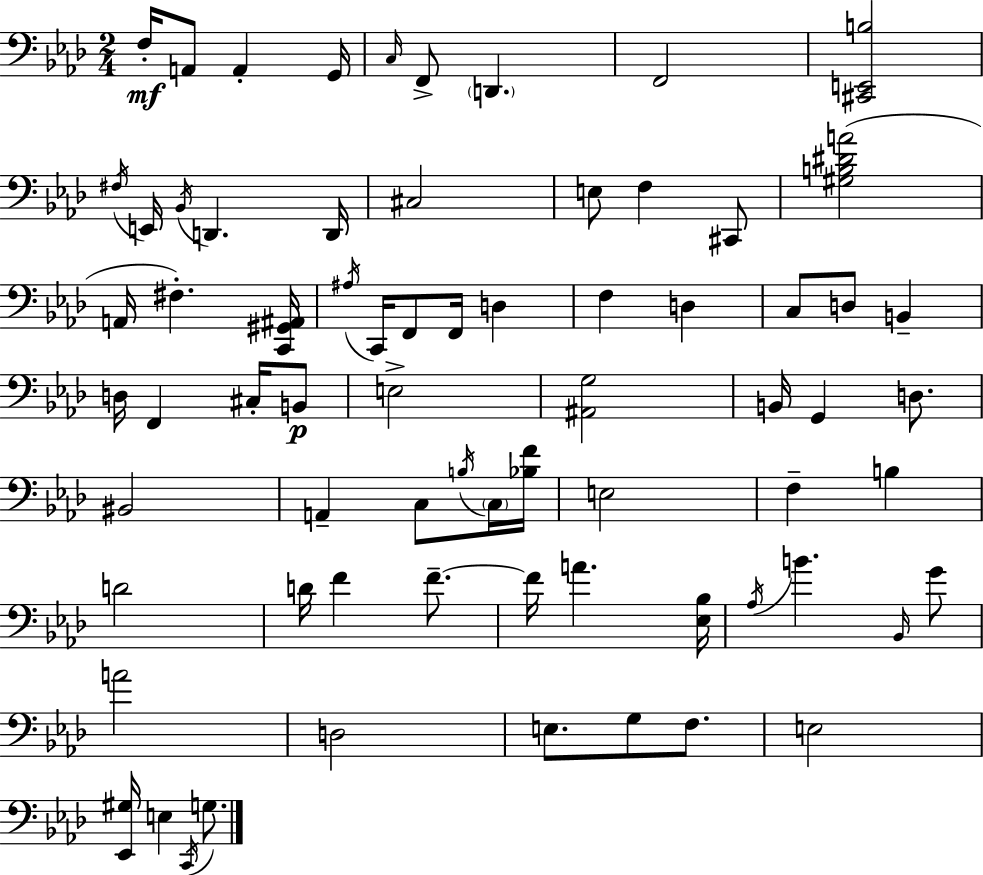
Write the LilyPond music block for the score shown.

{
  \clef bass
  \numericTimeSignature
  \time 2/4
  \key aes \major
  f16-.\mf a,8 a,4-. g,16 | \grace { c16 } f,8-> \parenthesize d,4. | f,2 | <cis, e, b>2 | \break \acciaccatura { fis16 } e,16 \acciaccatura { bes,16 } d,4. d,16 | cis2 | e8 f4 cis,8 | <gis b dis' a'>2( | \break a,16 fis4.-.) <c, gis, ais,>16 | \acciaccatura { ais16 } c,16 f,8 f,16 d4 | f4 d4 | c8 d8 b,4-- | \break d16 f,4 cis16-. b,8\p | e2-> | <ais, g>2 | b,16 g,4 d8. | \break bis,2 | a,4-- c8 \acciaccatura { b16 } \parenthesize c16 <bes f'>16 | e2 | f4-- b4 | \break d'2 | d'16 f'4 f'8.--~ | f'16 a'4. <ees bes>16 | \acciaccatura { aes16 } b'4. \grace { bes,16 } g'8 | \break a'2 | d2 | e8. g8 f8. | e2 | \break <ees, gis>16 e4 \acciaccatura { c,16 } g8. | \bar "|."
}